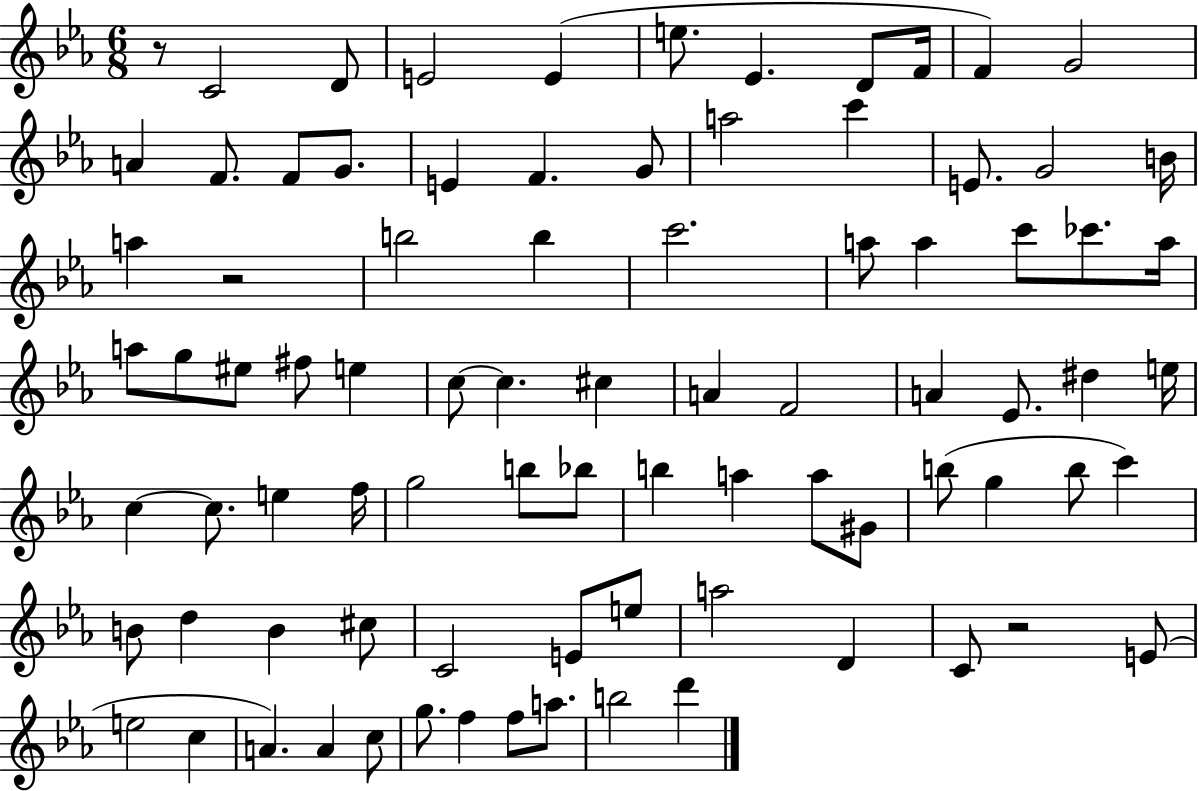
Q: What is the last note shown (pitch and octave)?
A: D6